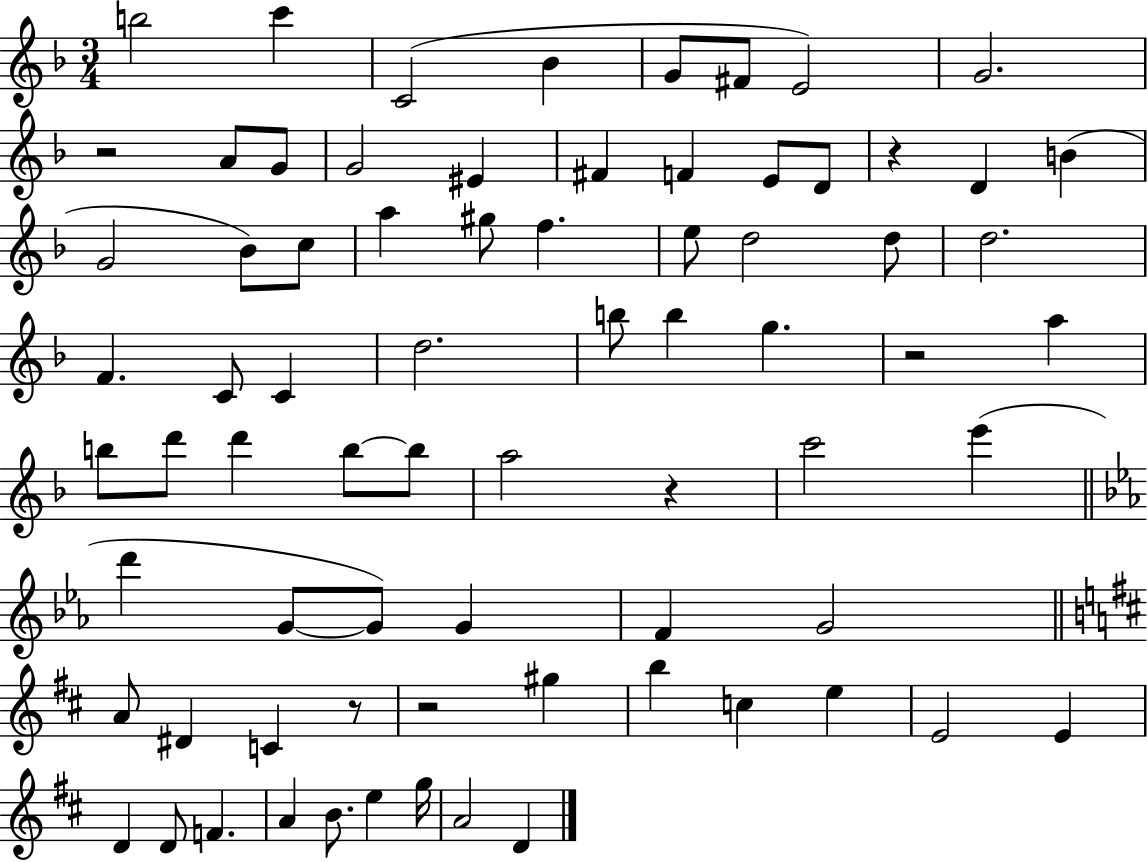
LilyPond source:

{
  \clef treble
  \numericTimeSignature
  \time 3/4
  \key f \major
  b''2 c'''4 | c'2( bes'4 | g'8 fis'8 e'2) | g'2. | \break r2 a'8 g'8 | g'2 eis'4 | fis'4 f'4 e'8 d'8 | r4 d'4 b'4( | \break g'2 bes'8) c''8 | a''4 gis''8 f''4. | e''8 d''2 d''8 | d''2. | \break f'4. c'8 c'4 | d''2. | b''8 b''4 g''4. | r2 a''4 | \break b''8 d'''8 d'''4 b''8~ b''8 | a''2 r4 | c'''2 e'''4( | \bar "||" \break \key c \minor d'''4 g'8~ g'8) g'4 | f'4 g'2 | \bar "||" \break \key d \major a'8 dis'4 c'4 r8 | r2 gis''4 | b''4 c''4 e''4 | e'2 e'4 | \break d'4 d'8 f'4. | a'4 b'8. e''4 g''16 | a'2 d'4 | \bar "|."
}